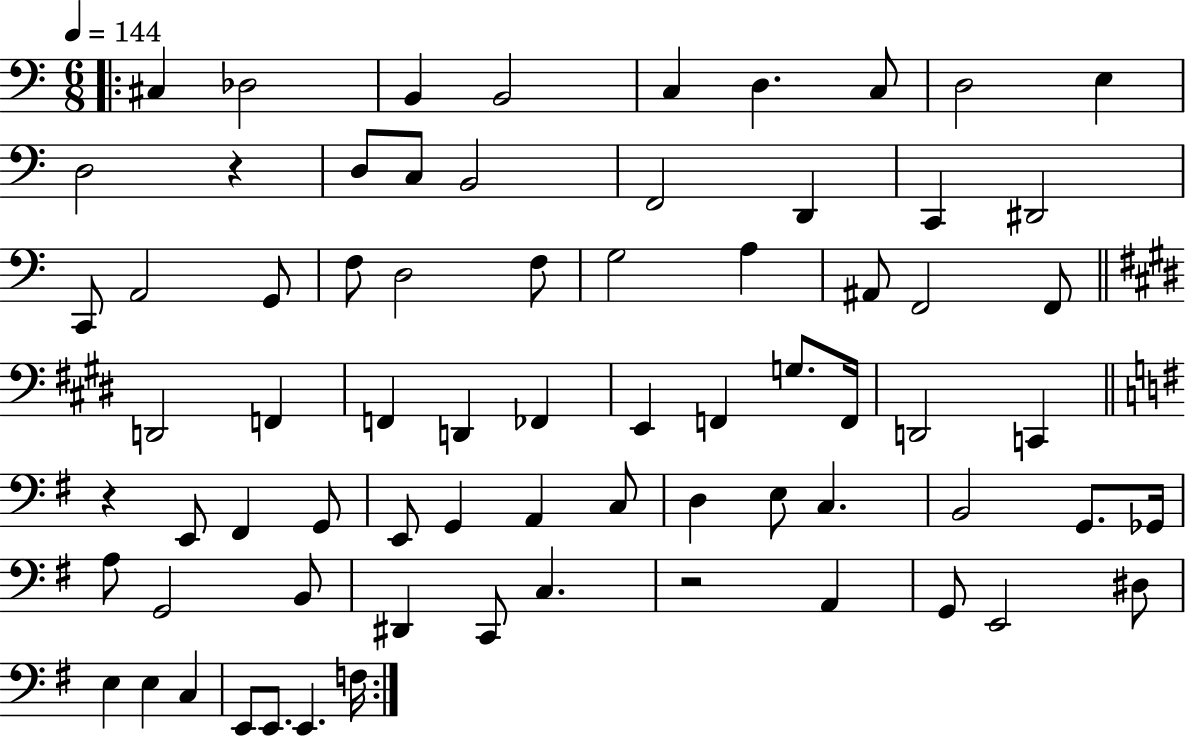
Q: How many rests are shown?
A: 3